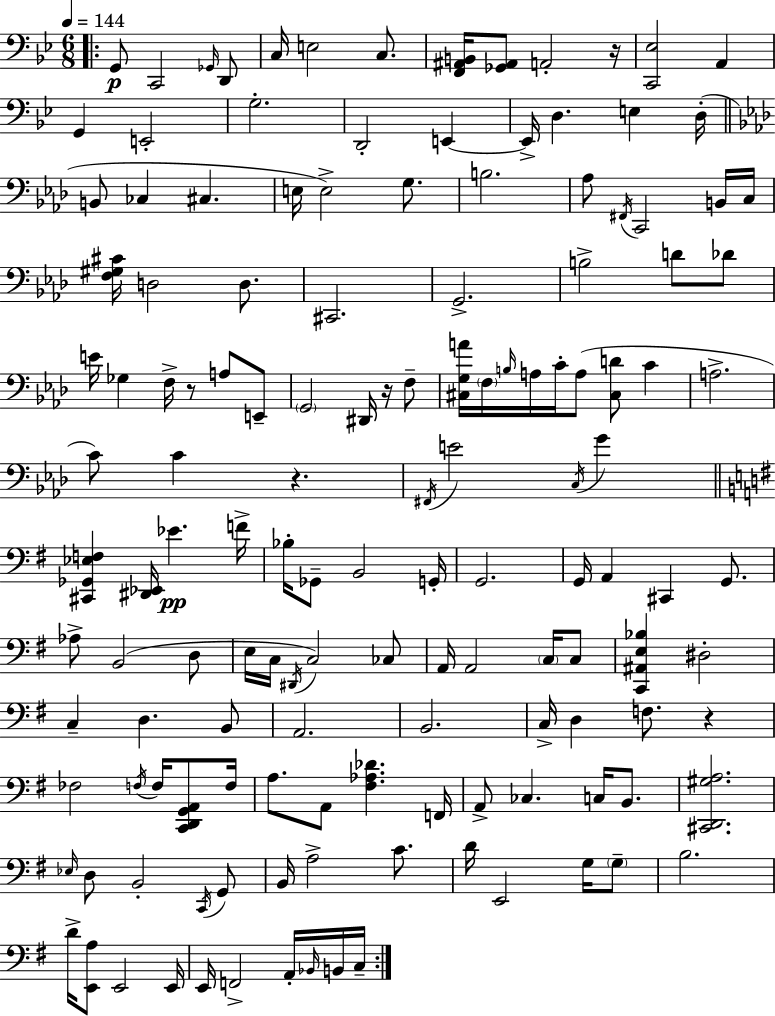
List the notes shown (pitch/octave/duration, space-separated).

G2/e C2/h {Gb2/s} D2/e C3/s E3/h C3/e. [F2,A#2,B2]/s [Gb2,A#2]/e A2/h R/s [C2,Eb3]/h A2/q G2/q E2/h G3/h. D2/h E2/q E2/s D3/q. E3/q D3/s B2/e Cb3/q C#3/q. E3/s E3/h G3/e. B3/h. Ab3/e {F#2/s} C2/h B2/s C3/s [F3,G#3,C#4]/s D3/h D3/e. C#2/h. G2/h. B3/h D4/e Db4/e E4/s Gb3/q F3/s R/e A3/e E2/e G2/h D#2/s R/s F3/e [C#3,G3,A4]/s F3/s {B3/s} A3/s C4/s A3/e [C#3,D4]/e C4/q A3/h. C4/e C4/q R/q. {F#2/s} E4/h {C3/s} G4/q [C#2,Gb2,Eb3,F3]/q [D#2,Eb2]/s Eb4/q. F4/s Bb3/s Gb2/e B2/h G2/s G2/h. G2/s A2/q C#2/q G2/e. Ab3/e B2/h D3/e E3/s C3/s {D#2/s} C3/h Cb3/e A2/s A2/h C3/s C3/e [C2,A#2,E3,Bb3]/q D#3/h C3/q D3/q. B2/e A2/h. B2/h. C3/s D3/q F3/e. R/q Fb3/h {F3/s} F3/s [C2,D2,G2,A2]/e F3/s A3/e. A2/e [F#3,Ab3,Db4]/q. F2/s A2/e Cb3/q. C3/s B2/e. [C#2,D2,G#3,A3]/h. {Eb3/s} D3/e B2/h {C2/s} G2/e B2/s A3/h C4/e. D4/s E2/h G3/s G3/e B3/h. D4/s [E2,A3]/e E2/h E2/s E2/s F2/h A2/s {Bb2/s} B2/s C3/s